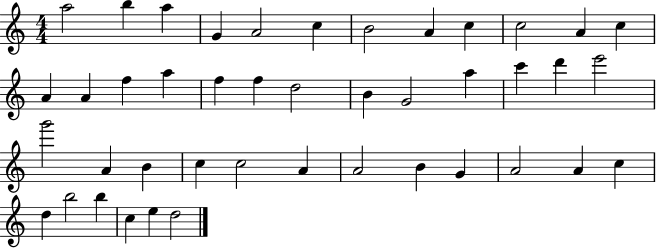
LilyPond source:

{
  \clef treble
  \numericTimeSignature
  \time 4/4
  \key c \major
  a''2 b''4 a''4 | g'4 a'2 c''4 | b'2 a'4 c''4 | c''2 a'4 c''4 | \break a'4 a'4 f''4 a''4 | f''4 f''4 d''2 | b'4 g'2 a''4 | c'''4 d'''4 e'''2 | \break g'''2 a'4 b'4 | c''4 c''2 a'4 | a'2 b'4 g'4 | a'2 a'4 c''4 | \break d''4 b''2 b''4 | c''4 e''4 d''2 | \bar "|."
}